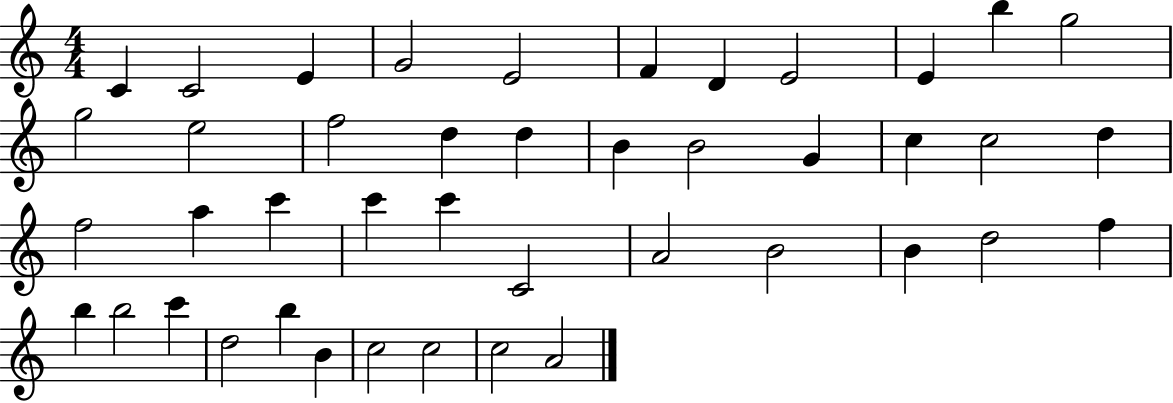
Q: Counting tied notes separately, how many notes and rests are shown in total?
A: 43